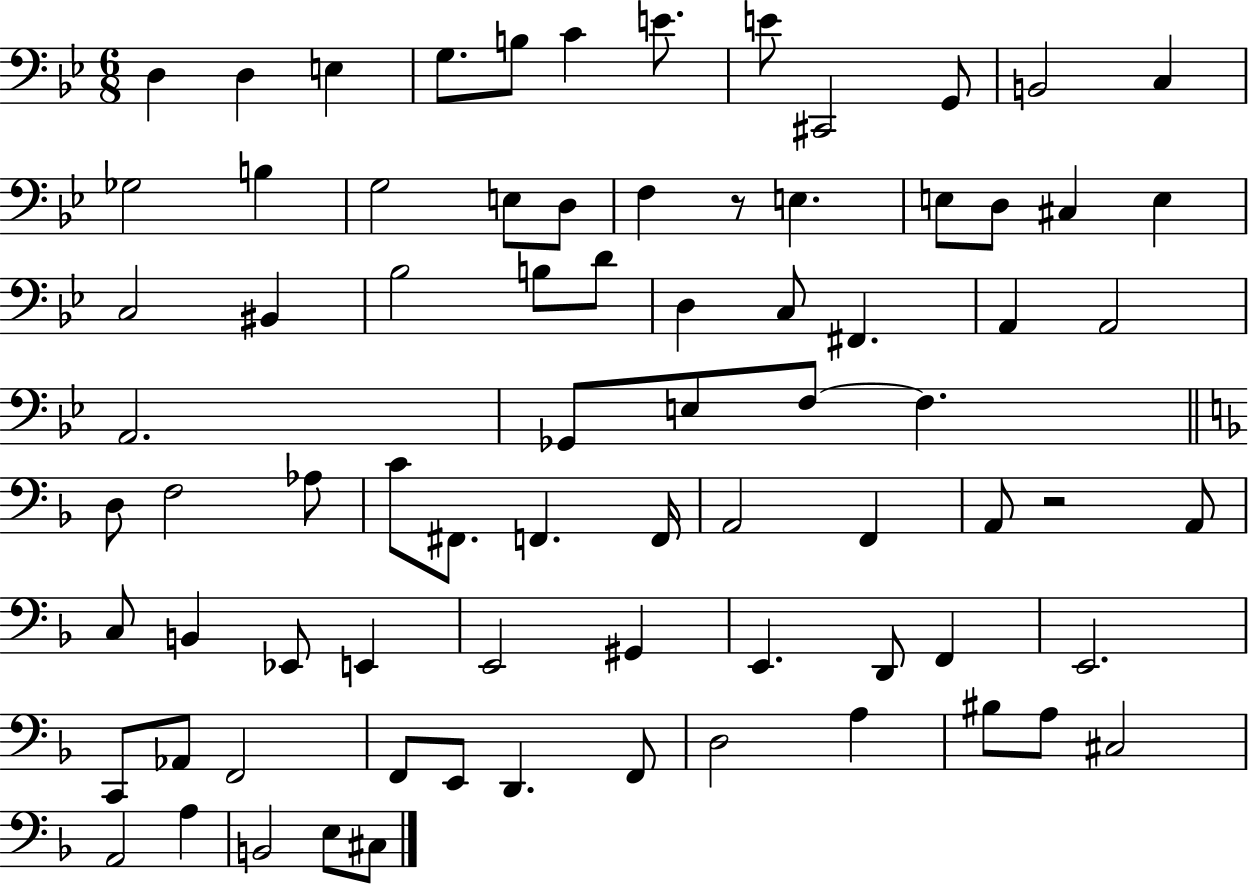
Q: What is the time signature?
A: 6/8